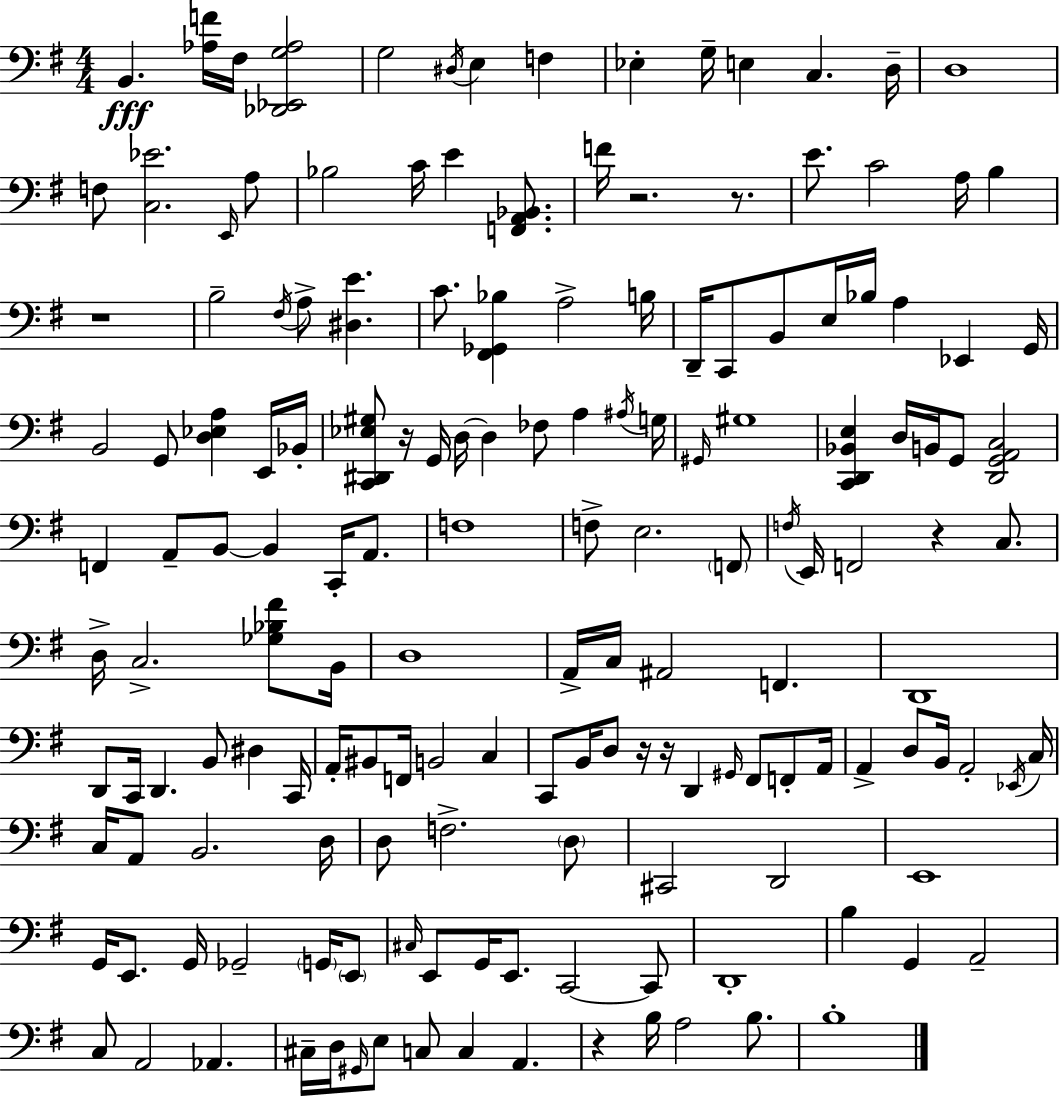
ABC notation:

X:1
T:
M:4/4
L:1/8
K:Em clef=bass
!fff!B,,3 [_A,=F]/2 ^F,/2 [_D,,_E,,G,_A,]4 | G,4 {/^D,/2} E,2 =F,2 | ._E,2 !tenuto!G,/2 =E,2 C,3 !tenuto!D,/2 | D,8 |
=F, [C,_E]6 {=E,,/2} A, | _B,4 C/2 E2 [=F,,A,,_B,,]3/2 | =F/2 z6 z3/2 | E3/2 C4 A,/2 B,2 |
z8 | !tenuto!B,4 {/F,/2} !accent!A, [^D,E]3 | C3/2 [F,,_G,,_B,]2 !accent!A,4 =B,/2 | !tenuto!D,,/2 C,, B,, E,/2 _B,/2 A,2 _E,,2 G,,/2 |
B,,4 G,, [D,_E,A,]2 =E,,/2 ._B,,/2 | [C,,^D,,_E,^G,] z/2 =G,,/2 =D,/2- =D,2 _F, A,2 {/^A,/2} =G,/2 | {^G,,/2} ^G,8 | [C,,D,,_B,,E,]2 D,/2 =B,,/2 G,, [D,,G,,A,,C,]4 |
=F,,2 !tenuto!A,, B,,- B,,2 .C,,/2 A,,3/2 | =F,8 | !accent!=F, E,6 =F,, | {/=F,/2} E,,/2 =F,,4 z2 C,3/2 |
!accent!D,/2 !accent!C,6 [_G,_B,F] =B,,/2 | D,8 | !accent!A,,/2 C,/2 ^A,,4 =F,,3 | D,,8 |
D,, C,,/2 D,,3 B,, ^D,2 C,,/2 | .A,,/2 ^B,, =F,,/2 =B,,4 C,2 | C,, B,,/2 D, z/2 z/2 D,,2 {^G,,/2} F,, .=F,, A,,/2 | !accent!A,,2 D, B,,/2 .A,,4 {/_E,,/2} C,/2 |
C,/2 A,, B,,6 D,/2 | D, !accent!=F,6 D, | ^C,,4 D,,4 | E,,8 |
G,,/2 E,,3/2 G,,/2 !tenuto!_G,,4 =G,,/2 E,, | {^C,/2} E,, G,,/2 E,,3/2 =C,,4- =C,, | .D,,8 | B,2 G,,2 !tenuto!A,,4 |
C, A,,4 _A,,3 | !tenuto!^C,/2 D,/2 {^G,,/2} E, =C, =C,2 A,,3 | z2 B,/2 A,4 B,3/2 | .B,8 |]